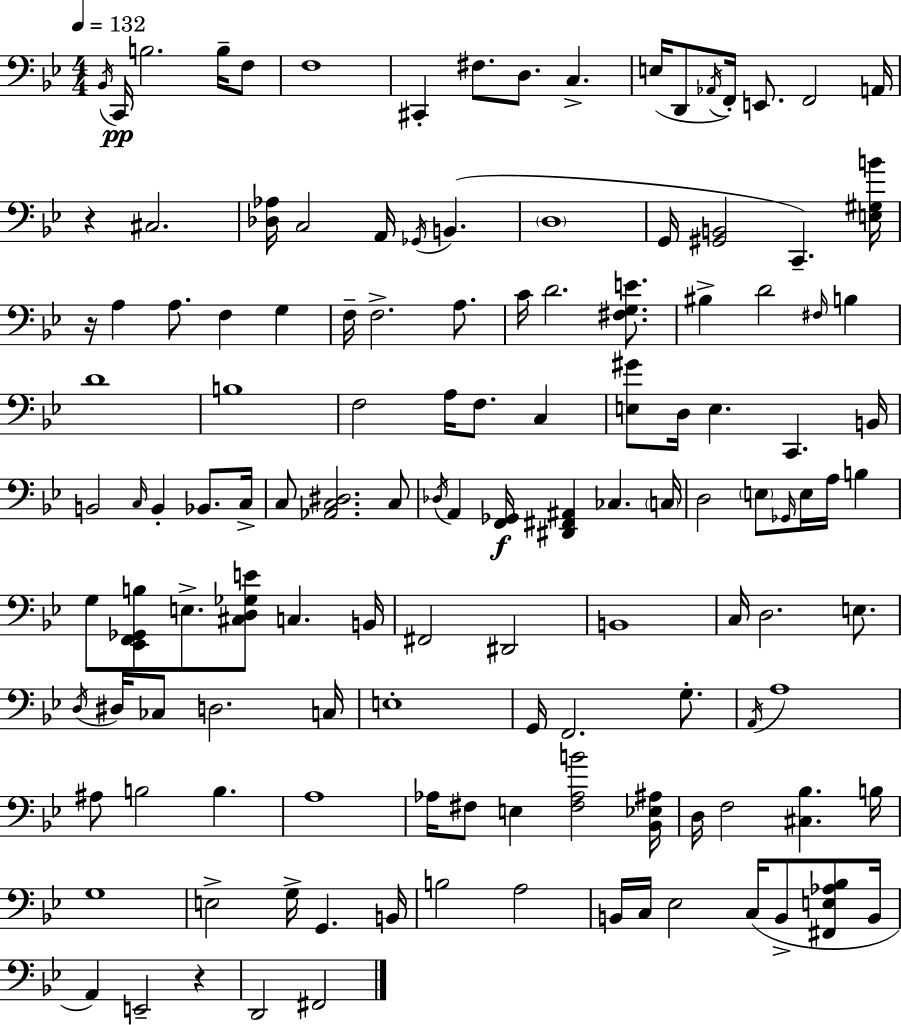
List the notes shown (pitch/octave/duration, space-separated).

{Bb2/s} C2/s B3/h. B3/s F3/e F3/w C#2/q F#3/e. D3/e. C3/q. E3/s D2/e {Ab2/s} F2/s E2/e. F2/h A2/s R/q C#3/h. [Db3,Ab3]/s C3/h A2/s {Gb2/s} B2/q. D3/w G2/s [G#2,B2]/h C2/q. [E3,G#3,B4]/s R/s A3/q A3/e. F3/q G3/q F3/s F3/h. A3/e. C4/s D4/h. [F#3,G3,E4]/e. B#3/q D4/h {F#3/s} B3/q D4/w B3/w F3/h A3/s F3/e. C3/q [E3,G#4]/e D3/s E3/q. C2/q. B2/s B2/h {C3/s} B2/q Bb2/e. C3/s C3/e [Ab2,C3,D#3]/h. C3/e {Db3/s} A2/q [F2,Gb2]/s [D#2,F#2,A#2]/q Cb3/q. C3/s D3/h E3/e {Gb2/s} E3/s A3/s B3/q G3/e [Eb2,F2,Gb2,B3]/e E3/e. [C#3,D3,Gb3,E4]/e C3/q. B2/s F#2/h D#2/h B2/w C3/s D3/h. E3/e. {D3/s} D#3/s Cb3/e D3/h. C3/s E3/w G2/s F2/h. G3/e. {A2/s} A3/w A#3/e B3/h B3/q. A3/w Ab3/s F#3/e E3/q [F#3,Ab3,B4]/h [Bb2,Eb3,A#3]/s D3/s F3/h [C#3,Bb3]/q. B3/s G3/w E3/h G3/s G2/q. B2/s B3/h A3/h B2/s C3/s Eb3/h C3/s B2/e [F#2,E3,Ab3,Bb3]/e B2/s A2/q E2/h R/q D2/h F#2/h